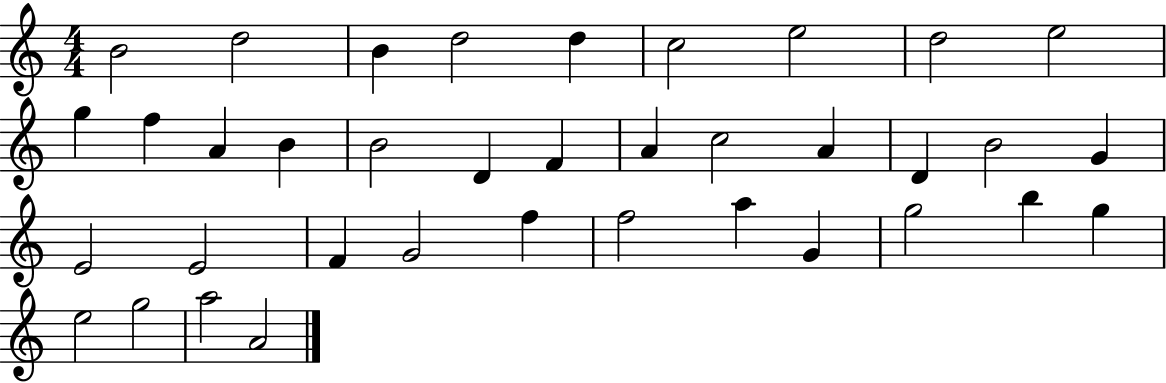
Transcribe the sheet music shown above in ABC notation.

X:1
T:
M:4/4
L:1/8
K:C
B4 d4 | B2 d4 d2 | c4 e4 | d4 e4 |
g2 f2 A2 B2 | B4 D2 F2 | A2 c4 A2 | D2 B4 G2 |
E4 E4 | F2 G4 f2 | f4 a2 G2 | g4 b2 g2 |
e4 g4 | a4 A4 |]